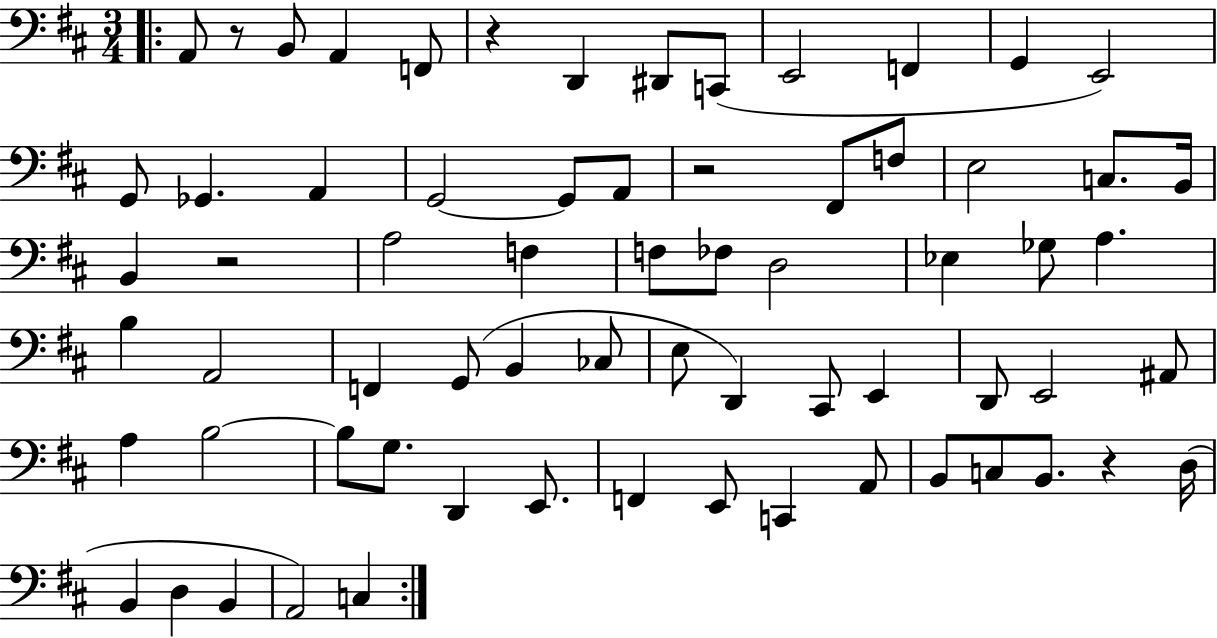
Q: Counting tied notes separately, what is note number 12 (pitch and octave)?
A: G2